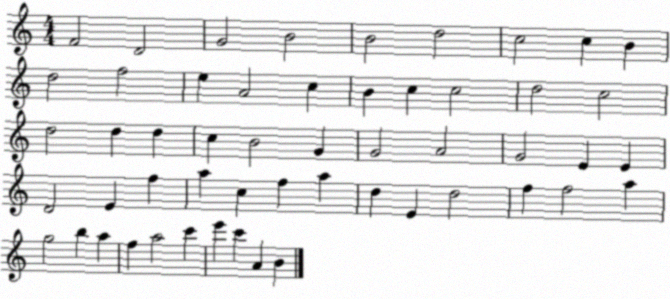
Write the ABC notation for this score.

X:1
T:
M:4/4
L:1/8
K:C
F4 D4 | G4 B4 | B4 d4 | c4 c2 B2 |
d4 f4 | e2 A4 c2 | B2 c2 c4 | d4 c4 |
d4 d2 d2 | c2 B4 G2 | G4 A4 | G4 E2 E2 |
D4 E2 f2 | a2 c2 f2 a2 | d2 E2 d4 | f2 f4 a2 |
g4 b2 a2 | f2 a4 c'2 | e'2 c'2 A2 B2 |]